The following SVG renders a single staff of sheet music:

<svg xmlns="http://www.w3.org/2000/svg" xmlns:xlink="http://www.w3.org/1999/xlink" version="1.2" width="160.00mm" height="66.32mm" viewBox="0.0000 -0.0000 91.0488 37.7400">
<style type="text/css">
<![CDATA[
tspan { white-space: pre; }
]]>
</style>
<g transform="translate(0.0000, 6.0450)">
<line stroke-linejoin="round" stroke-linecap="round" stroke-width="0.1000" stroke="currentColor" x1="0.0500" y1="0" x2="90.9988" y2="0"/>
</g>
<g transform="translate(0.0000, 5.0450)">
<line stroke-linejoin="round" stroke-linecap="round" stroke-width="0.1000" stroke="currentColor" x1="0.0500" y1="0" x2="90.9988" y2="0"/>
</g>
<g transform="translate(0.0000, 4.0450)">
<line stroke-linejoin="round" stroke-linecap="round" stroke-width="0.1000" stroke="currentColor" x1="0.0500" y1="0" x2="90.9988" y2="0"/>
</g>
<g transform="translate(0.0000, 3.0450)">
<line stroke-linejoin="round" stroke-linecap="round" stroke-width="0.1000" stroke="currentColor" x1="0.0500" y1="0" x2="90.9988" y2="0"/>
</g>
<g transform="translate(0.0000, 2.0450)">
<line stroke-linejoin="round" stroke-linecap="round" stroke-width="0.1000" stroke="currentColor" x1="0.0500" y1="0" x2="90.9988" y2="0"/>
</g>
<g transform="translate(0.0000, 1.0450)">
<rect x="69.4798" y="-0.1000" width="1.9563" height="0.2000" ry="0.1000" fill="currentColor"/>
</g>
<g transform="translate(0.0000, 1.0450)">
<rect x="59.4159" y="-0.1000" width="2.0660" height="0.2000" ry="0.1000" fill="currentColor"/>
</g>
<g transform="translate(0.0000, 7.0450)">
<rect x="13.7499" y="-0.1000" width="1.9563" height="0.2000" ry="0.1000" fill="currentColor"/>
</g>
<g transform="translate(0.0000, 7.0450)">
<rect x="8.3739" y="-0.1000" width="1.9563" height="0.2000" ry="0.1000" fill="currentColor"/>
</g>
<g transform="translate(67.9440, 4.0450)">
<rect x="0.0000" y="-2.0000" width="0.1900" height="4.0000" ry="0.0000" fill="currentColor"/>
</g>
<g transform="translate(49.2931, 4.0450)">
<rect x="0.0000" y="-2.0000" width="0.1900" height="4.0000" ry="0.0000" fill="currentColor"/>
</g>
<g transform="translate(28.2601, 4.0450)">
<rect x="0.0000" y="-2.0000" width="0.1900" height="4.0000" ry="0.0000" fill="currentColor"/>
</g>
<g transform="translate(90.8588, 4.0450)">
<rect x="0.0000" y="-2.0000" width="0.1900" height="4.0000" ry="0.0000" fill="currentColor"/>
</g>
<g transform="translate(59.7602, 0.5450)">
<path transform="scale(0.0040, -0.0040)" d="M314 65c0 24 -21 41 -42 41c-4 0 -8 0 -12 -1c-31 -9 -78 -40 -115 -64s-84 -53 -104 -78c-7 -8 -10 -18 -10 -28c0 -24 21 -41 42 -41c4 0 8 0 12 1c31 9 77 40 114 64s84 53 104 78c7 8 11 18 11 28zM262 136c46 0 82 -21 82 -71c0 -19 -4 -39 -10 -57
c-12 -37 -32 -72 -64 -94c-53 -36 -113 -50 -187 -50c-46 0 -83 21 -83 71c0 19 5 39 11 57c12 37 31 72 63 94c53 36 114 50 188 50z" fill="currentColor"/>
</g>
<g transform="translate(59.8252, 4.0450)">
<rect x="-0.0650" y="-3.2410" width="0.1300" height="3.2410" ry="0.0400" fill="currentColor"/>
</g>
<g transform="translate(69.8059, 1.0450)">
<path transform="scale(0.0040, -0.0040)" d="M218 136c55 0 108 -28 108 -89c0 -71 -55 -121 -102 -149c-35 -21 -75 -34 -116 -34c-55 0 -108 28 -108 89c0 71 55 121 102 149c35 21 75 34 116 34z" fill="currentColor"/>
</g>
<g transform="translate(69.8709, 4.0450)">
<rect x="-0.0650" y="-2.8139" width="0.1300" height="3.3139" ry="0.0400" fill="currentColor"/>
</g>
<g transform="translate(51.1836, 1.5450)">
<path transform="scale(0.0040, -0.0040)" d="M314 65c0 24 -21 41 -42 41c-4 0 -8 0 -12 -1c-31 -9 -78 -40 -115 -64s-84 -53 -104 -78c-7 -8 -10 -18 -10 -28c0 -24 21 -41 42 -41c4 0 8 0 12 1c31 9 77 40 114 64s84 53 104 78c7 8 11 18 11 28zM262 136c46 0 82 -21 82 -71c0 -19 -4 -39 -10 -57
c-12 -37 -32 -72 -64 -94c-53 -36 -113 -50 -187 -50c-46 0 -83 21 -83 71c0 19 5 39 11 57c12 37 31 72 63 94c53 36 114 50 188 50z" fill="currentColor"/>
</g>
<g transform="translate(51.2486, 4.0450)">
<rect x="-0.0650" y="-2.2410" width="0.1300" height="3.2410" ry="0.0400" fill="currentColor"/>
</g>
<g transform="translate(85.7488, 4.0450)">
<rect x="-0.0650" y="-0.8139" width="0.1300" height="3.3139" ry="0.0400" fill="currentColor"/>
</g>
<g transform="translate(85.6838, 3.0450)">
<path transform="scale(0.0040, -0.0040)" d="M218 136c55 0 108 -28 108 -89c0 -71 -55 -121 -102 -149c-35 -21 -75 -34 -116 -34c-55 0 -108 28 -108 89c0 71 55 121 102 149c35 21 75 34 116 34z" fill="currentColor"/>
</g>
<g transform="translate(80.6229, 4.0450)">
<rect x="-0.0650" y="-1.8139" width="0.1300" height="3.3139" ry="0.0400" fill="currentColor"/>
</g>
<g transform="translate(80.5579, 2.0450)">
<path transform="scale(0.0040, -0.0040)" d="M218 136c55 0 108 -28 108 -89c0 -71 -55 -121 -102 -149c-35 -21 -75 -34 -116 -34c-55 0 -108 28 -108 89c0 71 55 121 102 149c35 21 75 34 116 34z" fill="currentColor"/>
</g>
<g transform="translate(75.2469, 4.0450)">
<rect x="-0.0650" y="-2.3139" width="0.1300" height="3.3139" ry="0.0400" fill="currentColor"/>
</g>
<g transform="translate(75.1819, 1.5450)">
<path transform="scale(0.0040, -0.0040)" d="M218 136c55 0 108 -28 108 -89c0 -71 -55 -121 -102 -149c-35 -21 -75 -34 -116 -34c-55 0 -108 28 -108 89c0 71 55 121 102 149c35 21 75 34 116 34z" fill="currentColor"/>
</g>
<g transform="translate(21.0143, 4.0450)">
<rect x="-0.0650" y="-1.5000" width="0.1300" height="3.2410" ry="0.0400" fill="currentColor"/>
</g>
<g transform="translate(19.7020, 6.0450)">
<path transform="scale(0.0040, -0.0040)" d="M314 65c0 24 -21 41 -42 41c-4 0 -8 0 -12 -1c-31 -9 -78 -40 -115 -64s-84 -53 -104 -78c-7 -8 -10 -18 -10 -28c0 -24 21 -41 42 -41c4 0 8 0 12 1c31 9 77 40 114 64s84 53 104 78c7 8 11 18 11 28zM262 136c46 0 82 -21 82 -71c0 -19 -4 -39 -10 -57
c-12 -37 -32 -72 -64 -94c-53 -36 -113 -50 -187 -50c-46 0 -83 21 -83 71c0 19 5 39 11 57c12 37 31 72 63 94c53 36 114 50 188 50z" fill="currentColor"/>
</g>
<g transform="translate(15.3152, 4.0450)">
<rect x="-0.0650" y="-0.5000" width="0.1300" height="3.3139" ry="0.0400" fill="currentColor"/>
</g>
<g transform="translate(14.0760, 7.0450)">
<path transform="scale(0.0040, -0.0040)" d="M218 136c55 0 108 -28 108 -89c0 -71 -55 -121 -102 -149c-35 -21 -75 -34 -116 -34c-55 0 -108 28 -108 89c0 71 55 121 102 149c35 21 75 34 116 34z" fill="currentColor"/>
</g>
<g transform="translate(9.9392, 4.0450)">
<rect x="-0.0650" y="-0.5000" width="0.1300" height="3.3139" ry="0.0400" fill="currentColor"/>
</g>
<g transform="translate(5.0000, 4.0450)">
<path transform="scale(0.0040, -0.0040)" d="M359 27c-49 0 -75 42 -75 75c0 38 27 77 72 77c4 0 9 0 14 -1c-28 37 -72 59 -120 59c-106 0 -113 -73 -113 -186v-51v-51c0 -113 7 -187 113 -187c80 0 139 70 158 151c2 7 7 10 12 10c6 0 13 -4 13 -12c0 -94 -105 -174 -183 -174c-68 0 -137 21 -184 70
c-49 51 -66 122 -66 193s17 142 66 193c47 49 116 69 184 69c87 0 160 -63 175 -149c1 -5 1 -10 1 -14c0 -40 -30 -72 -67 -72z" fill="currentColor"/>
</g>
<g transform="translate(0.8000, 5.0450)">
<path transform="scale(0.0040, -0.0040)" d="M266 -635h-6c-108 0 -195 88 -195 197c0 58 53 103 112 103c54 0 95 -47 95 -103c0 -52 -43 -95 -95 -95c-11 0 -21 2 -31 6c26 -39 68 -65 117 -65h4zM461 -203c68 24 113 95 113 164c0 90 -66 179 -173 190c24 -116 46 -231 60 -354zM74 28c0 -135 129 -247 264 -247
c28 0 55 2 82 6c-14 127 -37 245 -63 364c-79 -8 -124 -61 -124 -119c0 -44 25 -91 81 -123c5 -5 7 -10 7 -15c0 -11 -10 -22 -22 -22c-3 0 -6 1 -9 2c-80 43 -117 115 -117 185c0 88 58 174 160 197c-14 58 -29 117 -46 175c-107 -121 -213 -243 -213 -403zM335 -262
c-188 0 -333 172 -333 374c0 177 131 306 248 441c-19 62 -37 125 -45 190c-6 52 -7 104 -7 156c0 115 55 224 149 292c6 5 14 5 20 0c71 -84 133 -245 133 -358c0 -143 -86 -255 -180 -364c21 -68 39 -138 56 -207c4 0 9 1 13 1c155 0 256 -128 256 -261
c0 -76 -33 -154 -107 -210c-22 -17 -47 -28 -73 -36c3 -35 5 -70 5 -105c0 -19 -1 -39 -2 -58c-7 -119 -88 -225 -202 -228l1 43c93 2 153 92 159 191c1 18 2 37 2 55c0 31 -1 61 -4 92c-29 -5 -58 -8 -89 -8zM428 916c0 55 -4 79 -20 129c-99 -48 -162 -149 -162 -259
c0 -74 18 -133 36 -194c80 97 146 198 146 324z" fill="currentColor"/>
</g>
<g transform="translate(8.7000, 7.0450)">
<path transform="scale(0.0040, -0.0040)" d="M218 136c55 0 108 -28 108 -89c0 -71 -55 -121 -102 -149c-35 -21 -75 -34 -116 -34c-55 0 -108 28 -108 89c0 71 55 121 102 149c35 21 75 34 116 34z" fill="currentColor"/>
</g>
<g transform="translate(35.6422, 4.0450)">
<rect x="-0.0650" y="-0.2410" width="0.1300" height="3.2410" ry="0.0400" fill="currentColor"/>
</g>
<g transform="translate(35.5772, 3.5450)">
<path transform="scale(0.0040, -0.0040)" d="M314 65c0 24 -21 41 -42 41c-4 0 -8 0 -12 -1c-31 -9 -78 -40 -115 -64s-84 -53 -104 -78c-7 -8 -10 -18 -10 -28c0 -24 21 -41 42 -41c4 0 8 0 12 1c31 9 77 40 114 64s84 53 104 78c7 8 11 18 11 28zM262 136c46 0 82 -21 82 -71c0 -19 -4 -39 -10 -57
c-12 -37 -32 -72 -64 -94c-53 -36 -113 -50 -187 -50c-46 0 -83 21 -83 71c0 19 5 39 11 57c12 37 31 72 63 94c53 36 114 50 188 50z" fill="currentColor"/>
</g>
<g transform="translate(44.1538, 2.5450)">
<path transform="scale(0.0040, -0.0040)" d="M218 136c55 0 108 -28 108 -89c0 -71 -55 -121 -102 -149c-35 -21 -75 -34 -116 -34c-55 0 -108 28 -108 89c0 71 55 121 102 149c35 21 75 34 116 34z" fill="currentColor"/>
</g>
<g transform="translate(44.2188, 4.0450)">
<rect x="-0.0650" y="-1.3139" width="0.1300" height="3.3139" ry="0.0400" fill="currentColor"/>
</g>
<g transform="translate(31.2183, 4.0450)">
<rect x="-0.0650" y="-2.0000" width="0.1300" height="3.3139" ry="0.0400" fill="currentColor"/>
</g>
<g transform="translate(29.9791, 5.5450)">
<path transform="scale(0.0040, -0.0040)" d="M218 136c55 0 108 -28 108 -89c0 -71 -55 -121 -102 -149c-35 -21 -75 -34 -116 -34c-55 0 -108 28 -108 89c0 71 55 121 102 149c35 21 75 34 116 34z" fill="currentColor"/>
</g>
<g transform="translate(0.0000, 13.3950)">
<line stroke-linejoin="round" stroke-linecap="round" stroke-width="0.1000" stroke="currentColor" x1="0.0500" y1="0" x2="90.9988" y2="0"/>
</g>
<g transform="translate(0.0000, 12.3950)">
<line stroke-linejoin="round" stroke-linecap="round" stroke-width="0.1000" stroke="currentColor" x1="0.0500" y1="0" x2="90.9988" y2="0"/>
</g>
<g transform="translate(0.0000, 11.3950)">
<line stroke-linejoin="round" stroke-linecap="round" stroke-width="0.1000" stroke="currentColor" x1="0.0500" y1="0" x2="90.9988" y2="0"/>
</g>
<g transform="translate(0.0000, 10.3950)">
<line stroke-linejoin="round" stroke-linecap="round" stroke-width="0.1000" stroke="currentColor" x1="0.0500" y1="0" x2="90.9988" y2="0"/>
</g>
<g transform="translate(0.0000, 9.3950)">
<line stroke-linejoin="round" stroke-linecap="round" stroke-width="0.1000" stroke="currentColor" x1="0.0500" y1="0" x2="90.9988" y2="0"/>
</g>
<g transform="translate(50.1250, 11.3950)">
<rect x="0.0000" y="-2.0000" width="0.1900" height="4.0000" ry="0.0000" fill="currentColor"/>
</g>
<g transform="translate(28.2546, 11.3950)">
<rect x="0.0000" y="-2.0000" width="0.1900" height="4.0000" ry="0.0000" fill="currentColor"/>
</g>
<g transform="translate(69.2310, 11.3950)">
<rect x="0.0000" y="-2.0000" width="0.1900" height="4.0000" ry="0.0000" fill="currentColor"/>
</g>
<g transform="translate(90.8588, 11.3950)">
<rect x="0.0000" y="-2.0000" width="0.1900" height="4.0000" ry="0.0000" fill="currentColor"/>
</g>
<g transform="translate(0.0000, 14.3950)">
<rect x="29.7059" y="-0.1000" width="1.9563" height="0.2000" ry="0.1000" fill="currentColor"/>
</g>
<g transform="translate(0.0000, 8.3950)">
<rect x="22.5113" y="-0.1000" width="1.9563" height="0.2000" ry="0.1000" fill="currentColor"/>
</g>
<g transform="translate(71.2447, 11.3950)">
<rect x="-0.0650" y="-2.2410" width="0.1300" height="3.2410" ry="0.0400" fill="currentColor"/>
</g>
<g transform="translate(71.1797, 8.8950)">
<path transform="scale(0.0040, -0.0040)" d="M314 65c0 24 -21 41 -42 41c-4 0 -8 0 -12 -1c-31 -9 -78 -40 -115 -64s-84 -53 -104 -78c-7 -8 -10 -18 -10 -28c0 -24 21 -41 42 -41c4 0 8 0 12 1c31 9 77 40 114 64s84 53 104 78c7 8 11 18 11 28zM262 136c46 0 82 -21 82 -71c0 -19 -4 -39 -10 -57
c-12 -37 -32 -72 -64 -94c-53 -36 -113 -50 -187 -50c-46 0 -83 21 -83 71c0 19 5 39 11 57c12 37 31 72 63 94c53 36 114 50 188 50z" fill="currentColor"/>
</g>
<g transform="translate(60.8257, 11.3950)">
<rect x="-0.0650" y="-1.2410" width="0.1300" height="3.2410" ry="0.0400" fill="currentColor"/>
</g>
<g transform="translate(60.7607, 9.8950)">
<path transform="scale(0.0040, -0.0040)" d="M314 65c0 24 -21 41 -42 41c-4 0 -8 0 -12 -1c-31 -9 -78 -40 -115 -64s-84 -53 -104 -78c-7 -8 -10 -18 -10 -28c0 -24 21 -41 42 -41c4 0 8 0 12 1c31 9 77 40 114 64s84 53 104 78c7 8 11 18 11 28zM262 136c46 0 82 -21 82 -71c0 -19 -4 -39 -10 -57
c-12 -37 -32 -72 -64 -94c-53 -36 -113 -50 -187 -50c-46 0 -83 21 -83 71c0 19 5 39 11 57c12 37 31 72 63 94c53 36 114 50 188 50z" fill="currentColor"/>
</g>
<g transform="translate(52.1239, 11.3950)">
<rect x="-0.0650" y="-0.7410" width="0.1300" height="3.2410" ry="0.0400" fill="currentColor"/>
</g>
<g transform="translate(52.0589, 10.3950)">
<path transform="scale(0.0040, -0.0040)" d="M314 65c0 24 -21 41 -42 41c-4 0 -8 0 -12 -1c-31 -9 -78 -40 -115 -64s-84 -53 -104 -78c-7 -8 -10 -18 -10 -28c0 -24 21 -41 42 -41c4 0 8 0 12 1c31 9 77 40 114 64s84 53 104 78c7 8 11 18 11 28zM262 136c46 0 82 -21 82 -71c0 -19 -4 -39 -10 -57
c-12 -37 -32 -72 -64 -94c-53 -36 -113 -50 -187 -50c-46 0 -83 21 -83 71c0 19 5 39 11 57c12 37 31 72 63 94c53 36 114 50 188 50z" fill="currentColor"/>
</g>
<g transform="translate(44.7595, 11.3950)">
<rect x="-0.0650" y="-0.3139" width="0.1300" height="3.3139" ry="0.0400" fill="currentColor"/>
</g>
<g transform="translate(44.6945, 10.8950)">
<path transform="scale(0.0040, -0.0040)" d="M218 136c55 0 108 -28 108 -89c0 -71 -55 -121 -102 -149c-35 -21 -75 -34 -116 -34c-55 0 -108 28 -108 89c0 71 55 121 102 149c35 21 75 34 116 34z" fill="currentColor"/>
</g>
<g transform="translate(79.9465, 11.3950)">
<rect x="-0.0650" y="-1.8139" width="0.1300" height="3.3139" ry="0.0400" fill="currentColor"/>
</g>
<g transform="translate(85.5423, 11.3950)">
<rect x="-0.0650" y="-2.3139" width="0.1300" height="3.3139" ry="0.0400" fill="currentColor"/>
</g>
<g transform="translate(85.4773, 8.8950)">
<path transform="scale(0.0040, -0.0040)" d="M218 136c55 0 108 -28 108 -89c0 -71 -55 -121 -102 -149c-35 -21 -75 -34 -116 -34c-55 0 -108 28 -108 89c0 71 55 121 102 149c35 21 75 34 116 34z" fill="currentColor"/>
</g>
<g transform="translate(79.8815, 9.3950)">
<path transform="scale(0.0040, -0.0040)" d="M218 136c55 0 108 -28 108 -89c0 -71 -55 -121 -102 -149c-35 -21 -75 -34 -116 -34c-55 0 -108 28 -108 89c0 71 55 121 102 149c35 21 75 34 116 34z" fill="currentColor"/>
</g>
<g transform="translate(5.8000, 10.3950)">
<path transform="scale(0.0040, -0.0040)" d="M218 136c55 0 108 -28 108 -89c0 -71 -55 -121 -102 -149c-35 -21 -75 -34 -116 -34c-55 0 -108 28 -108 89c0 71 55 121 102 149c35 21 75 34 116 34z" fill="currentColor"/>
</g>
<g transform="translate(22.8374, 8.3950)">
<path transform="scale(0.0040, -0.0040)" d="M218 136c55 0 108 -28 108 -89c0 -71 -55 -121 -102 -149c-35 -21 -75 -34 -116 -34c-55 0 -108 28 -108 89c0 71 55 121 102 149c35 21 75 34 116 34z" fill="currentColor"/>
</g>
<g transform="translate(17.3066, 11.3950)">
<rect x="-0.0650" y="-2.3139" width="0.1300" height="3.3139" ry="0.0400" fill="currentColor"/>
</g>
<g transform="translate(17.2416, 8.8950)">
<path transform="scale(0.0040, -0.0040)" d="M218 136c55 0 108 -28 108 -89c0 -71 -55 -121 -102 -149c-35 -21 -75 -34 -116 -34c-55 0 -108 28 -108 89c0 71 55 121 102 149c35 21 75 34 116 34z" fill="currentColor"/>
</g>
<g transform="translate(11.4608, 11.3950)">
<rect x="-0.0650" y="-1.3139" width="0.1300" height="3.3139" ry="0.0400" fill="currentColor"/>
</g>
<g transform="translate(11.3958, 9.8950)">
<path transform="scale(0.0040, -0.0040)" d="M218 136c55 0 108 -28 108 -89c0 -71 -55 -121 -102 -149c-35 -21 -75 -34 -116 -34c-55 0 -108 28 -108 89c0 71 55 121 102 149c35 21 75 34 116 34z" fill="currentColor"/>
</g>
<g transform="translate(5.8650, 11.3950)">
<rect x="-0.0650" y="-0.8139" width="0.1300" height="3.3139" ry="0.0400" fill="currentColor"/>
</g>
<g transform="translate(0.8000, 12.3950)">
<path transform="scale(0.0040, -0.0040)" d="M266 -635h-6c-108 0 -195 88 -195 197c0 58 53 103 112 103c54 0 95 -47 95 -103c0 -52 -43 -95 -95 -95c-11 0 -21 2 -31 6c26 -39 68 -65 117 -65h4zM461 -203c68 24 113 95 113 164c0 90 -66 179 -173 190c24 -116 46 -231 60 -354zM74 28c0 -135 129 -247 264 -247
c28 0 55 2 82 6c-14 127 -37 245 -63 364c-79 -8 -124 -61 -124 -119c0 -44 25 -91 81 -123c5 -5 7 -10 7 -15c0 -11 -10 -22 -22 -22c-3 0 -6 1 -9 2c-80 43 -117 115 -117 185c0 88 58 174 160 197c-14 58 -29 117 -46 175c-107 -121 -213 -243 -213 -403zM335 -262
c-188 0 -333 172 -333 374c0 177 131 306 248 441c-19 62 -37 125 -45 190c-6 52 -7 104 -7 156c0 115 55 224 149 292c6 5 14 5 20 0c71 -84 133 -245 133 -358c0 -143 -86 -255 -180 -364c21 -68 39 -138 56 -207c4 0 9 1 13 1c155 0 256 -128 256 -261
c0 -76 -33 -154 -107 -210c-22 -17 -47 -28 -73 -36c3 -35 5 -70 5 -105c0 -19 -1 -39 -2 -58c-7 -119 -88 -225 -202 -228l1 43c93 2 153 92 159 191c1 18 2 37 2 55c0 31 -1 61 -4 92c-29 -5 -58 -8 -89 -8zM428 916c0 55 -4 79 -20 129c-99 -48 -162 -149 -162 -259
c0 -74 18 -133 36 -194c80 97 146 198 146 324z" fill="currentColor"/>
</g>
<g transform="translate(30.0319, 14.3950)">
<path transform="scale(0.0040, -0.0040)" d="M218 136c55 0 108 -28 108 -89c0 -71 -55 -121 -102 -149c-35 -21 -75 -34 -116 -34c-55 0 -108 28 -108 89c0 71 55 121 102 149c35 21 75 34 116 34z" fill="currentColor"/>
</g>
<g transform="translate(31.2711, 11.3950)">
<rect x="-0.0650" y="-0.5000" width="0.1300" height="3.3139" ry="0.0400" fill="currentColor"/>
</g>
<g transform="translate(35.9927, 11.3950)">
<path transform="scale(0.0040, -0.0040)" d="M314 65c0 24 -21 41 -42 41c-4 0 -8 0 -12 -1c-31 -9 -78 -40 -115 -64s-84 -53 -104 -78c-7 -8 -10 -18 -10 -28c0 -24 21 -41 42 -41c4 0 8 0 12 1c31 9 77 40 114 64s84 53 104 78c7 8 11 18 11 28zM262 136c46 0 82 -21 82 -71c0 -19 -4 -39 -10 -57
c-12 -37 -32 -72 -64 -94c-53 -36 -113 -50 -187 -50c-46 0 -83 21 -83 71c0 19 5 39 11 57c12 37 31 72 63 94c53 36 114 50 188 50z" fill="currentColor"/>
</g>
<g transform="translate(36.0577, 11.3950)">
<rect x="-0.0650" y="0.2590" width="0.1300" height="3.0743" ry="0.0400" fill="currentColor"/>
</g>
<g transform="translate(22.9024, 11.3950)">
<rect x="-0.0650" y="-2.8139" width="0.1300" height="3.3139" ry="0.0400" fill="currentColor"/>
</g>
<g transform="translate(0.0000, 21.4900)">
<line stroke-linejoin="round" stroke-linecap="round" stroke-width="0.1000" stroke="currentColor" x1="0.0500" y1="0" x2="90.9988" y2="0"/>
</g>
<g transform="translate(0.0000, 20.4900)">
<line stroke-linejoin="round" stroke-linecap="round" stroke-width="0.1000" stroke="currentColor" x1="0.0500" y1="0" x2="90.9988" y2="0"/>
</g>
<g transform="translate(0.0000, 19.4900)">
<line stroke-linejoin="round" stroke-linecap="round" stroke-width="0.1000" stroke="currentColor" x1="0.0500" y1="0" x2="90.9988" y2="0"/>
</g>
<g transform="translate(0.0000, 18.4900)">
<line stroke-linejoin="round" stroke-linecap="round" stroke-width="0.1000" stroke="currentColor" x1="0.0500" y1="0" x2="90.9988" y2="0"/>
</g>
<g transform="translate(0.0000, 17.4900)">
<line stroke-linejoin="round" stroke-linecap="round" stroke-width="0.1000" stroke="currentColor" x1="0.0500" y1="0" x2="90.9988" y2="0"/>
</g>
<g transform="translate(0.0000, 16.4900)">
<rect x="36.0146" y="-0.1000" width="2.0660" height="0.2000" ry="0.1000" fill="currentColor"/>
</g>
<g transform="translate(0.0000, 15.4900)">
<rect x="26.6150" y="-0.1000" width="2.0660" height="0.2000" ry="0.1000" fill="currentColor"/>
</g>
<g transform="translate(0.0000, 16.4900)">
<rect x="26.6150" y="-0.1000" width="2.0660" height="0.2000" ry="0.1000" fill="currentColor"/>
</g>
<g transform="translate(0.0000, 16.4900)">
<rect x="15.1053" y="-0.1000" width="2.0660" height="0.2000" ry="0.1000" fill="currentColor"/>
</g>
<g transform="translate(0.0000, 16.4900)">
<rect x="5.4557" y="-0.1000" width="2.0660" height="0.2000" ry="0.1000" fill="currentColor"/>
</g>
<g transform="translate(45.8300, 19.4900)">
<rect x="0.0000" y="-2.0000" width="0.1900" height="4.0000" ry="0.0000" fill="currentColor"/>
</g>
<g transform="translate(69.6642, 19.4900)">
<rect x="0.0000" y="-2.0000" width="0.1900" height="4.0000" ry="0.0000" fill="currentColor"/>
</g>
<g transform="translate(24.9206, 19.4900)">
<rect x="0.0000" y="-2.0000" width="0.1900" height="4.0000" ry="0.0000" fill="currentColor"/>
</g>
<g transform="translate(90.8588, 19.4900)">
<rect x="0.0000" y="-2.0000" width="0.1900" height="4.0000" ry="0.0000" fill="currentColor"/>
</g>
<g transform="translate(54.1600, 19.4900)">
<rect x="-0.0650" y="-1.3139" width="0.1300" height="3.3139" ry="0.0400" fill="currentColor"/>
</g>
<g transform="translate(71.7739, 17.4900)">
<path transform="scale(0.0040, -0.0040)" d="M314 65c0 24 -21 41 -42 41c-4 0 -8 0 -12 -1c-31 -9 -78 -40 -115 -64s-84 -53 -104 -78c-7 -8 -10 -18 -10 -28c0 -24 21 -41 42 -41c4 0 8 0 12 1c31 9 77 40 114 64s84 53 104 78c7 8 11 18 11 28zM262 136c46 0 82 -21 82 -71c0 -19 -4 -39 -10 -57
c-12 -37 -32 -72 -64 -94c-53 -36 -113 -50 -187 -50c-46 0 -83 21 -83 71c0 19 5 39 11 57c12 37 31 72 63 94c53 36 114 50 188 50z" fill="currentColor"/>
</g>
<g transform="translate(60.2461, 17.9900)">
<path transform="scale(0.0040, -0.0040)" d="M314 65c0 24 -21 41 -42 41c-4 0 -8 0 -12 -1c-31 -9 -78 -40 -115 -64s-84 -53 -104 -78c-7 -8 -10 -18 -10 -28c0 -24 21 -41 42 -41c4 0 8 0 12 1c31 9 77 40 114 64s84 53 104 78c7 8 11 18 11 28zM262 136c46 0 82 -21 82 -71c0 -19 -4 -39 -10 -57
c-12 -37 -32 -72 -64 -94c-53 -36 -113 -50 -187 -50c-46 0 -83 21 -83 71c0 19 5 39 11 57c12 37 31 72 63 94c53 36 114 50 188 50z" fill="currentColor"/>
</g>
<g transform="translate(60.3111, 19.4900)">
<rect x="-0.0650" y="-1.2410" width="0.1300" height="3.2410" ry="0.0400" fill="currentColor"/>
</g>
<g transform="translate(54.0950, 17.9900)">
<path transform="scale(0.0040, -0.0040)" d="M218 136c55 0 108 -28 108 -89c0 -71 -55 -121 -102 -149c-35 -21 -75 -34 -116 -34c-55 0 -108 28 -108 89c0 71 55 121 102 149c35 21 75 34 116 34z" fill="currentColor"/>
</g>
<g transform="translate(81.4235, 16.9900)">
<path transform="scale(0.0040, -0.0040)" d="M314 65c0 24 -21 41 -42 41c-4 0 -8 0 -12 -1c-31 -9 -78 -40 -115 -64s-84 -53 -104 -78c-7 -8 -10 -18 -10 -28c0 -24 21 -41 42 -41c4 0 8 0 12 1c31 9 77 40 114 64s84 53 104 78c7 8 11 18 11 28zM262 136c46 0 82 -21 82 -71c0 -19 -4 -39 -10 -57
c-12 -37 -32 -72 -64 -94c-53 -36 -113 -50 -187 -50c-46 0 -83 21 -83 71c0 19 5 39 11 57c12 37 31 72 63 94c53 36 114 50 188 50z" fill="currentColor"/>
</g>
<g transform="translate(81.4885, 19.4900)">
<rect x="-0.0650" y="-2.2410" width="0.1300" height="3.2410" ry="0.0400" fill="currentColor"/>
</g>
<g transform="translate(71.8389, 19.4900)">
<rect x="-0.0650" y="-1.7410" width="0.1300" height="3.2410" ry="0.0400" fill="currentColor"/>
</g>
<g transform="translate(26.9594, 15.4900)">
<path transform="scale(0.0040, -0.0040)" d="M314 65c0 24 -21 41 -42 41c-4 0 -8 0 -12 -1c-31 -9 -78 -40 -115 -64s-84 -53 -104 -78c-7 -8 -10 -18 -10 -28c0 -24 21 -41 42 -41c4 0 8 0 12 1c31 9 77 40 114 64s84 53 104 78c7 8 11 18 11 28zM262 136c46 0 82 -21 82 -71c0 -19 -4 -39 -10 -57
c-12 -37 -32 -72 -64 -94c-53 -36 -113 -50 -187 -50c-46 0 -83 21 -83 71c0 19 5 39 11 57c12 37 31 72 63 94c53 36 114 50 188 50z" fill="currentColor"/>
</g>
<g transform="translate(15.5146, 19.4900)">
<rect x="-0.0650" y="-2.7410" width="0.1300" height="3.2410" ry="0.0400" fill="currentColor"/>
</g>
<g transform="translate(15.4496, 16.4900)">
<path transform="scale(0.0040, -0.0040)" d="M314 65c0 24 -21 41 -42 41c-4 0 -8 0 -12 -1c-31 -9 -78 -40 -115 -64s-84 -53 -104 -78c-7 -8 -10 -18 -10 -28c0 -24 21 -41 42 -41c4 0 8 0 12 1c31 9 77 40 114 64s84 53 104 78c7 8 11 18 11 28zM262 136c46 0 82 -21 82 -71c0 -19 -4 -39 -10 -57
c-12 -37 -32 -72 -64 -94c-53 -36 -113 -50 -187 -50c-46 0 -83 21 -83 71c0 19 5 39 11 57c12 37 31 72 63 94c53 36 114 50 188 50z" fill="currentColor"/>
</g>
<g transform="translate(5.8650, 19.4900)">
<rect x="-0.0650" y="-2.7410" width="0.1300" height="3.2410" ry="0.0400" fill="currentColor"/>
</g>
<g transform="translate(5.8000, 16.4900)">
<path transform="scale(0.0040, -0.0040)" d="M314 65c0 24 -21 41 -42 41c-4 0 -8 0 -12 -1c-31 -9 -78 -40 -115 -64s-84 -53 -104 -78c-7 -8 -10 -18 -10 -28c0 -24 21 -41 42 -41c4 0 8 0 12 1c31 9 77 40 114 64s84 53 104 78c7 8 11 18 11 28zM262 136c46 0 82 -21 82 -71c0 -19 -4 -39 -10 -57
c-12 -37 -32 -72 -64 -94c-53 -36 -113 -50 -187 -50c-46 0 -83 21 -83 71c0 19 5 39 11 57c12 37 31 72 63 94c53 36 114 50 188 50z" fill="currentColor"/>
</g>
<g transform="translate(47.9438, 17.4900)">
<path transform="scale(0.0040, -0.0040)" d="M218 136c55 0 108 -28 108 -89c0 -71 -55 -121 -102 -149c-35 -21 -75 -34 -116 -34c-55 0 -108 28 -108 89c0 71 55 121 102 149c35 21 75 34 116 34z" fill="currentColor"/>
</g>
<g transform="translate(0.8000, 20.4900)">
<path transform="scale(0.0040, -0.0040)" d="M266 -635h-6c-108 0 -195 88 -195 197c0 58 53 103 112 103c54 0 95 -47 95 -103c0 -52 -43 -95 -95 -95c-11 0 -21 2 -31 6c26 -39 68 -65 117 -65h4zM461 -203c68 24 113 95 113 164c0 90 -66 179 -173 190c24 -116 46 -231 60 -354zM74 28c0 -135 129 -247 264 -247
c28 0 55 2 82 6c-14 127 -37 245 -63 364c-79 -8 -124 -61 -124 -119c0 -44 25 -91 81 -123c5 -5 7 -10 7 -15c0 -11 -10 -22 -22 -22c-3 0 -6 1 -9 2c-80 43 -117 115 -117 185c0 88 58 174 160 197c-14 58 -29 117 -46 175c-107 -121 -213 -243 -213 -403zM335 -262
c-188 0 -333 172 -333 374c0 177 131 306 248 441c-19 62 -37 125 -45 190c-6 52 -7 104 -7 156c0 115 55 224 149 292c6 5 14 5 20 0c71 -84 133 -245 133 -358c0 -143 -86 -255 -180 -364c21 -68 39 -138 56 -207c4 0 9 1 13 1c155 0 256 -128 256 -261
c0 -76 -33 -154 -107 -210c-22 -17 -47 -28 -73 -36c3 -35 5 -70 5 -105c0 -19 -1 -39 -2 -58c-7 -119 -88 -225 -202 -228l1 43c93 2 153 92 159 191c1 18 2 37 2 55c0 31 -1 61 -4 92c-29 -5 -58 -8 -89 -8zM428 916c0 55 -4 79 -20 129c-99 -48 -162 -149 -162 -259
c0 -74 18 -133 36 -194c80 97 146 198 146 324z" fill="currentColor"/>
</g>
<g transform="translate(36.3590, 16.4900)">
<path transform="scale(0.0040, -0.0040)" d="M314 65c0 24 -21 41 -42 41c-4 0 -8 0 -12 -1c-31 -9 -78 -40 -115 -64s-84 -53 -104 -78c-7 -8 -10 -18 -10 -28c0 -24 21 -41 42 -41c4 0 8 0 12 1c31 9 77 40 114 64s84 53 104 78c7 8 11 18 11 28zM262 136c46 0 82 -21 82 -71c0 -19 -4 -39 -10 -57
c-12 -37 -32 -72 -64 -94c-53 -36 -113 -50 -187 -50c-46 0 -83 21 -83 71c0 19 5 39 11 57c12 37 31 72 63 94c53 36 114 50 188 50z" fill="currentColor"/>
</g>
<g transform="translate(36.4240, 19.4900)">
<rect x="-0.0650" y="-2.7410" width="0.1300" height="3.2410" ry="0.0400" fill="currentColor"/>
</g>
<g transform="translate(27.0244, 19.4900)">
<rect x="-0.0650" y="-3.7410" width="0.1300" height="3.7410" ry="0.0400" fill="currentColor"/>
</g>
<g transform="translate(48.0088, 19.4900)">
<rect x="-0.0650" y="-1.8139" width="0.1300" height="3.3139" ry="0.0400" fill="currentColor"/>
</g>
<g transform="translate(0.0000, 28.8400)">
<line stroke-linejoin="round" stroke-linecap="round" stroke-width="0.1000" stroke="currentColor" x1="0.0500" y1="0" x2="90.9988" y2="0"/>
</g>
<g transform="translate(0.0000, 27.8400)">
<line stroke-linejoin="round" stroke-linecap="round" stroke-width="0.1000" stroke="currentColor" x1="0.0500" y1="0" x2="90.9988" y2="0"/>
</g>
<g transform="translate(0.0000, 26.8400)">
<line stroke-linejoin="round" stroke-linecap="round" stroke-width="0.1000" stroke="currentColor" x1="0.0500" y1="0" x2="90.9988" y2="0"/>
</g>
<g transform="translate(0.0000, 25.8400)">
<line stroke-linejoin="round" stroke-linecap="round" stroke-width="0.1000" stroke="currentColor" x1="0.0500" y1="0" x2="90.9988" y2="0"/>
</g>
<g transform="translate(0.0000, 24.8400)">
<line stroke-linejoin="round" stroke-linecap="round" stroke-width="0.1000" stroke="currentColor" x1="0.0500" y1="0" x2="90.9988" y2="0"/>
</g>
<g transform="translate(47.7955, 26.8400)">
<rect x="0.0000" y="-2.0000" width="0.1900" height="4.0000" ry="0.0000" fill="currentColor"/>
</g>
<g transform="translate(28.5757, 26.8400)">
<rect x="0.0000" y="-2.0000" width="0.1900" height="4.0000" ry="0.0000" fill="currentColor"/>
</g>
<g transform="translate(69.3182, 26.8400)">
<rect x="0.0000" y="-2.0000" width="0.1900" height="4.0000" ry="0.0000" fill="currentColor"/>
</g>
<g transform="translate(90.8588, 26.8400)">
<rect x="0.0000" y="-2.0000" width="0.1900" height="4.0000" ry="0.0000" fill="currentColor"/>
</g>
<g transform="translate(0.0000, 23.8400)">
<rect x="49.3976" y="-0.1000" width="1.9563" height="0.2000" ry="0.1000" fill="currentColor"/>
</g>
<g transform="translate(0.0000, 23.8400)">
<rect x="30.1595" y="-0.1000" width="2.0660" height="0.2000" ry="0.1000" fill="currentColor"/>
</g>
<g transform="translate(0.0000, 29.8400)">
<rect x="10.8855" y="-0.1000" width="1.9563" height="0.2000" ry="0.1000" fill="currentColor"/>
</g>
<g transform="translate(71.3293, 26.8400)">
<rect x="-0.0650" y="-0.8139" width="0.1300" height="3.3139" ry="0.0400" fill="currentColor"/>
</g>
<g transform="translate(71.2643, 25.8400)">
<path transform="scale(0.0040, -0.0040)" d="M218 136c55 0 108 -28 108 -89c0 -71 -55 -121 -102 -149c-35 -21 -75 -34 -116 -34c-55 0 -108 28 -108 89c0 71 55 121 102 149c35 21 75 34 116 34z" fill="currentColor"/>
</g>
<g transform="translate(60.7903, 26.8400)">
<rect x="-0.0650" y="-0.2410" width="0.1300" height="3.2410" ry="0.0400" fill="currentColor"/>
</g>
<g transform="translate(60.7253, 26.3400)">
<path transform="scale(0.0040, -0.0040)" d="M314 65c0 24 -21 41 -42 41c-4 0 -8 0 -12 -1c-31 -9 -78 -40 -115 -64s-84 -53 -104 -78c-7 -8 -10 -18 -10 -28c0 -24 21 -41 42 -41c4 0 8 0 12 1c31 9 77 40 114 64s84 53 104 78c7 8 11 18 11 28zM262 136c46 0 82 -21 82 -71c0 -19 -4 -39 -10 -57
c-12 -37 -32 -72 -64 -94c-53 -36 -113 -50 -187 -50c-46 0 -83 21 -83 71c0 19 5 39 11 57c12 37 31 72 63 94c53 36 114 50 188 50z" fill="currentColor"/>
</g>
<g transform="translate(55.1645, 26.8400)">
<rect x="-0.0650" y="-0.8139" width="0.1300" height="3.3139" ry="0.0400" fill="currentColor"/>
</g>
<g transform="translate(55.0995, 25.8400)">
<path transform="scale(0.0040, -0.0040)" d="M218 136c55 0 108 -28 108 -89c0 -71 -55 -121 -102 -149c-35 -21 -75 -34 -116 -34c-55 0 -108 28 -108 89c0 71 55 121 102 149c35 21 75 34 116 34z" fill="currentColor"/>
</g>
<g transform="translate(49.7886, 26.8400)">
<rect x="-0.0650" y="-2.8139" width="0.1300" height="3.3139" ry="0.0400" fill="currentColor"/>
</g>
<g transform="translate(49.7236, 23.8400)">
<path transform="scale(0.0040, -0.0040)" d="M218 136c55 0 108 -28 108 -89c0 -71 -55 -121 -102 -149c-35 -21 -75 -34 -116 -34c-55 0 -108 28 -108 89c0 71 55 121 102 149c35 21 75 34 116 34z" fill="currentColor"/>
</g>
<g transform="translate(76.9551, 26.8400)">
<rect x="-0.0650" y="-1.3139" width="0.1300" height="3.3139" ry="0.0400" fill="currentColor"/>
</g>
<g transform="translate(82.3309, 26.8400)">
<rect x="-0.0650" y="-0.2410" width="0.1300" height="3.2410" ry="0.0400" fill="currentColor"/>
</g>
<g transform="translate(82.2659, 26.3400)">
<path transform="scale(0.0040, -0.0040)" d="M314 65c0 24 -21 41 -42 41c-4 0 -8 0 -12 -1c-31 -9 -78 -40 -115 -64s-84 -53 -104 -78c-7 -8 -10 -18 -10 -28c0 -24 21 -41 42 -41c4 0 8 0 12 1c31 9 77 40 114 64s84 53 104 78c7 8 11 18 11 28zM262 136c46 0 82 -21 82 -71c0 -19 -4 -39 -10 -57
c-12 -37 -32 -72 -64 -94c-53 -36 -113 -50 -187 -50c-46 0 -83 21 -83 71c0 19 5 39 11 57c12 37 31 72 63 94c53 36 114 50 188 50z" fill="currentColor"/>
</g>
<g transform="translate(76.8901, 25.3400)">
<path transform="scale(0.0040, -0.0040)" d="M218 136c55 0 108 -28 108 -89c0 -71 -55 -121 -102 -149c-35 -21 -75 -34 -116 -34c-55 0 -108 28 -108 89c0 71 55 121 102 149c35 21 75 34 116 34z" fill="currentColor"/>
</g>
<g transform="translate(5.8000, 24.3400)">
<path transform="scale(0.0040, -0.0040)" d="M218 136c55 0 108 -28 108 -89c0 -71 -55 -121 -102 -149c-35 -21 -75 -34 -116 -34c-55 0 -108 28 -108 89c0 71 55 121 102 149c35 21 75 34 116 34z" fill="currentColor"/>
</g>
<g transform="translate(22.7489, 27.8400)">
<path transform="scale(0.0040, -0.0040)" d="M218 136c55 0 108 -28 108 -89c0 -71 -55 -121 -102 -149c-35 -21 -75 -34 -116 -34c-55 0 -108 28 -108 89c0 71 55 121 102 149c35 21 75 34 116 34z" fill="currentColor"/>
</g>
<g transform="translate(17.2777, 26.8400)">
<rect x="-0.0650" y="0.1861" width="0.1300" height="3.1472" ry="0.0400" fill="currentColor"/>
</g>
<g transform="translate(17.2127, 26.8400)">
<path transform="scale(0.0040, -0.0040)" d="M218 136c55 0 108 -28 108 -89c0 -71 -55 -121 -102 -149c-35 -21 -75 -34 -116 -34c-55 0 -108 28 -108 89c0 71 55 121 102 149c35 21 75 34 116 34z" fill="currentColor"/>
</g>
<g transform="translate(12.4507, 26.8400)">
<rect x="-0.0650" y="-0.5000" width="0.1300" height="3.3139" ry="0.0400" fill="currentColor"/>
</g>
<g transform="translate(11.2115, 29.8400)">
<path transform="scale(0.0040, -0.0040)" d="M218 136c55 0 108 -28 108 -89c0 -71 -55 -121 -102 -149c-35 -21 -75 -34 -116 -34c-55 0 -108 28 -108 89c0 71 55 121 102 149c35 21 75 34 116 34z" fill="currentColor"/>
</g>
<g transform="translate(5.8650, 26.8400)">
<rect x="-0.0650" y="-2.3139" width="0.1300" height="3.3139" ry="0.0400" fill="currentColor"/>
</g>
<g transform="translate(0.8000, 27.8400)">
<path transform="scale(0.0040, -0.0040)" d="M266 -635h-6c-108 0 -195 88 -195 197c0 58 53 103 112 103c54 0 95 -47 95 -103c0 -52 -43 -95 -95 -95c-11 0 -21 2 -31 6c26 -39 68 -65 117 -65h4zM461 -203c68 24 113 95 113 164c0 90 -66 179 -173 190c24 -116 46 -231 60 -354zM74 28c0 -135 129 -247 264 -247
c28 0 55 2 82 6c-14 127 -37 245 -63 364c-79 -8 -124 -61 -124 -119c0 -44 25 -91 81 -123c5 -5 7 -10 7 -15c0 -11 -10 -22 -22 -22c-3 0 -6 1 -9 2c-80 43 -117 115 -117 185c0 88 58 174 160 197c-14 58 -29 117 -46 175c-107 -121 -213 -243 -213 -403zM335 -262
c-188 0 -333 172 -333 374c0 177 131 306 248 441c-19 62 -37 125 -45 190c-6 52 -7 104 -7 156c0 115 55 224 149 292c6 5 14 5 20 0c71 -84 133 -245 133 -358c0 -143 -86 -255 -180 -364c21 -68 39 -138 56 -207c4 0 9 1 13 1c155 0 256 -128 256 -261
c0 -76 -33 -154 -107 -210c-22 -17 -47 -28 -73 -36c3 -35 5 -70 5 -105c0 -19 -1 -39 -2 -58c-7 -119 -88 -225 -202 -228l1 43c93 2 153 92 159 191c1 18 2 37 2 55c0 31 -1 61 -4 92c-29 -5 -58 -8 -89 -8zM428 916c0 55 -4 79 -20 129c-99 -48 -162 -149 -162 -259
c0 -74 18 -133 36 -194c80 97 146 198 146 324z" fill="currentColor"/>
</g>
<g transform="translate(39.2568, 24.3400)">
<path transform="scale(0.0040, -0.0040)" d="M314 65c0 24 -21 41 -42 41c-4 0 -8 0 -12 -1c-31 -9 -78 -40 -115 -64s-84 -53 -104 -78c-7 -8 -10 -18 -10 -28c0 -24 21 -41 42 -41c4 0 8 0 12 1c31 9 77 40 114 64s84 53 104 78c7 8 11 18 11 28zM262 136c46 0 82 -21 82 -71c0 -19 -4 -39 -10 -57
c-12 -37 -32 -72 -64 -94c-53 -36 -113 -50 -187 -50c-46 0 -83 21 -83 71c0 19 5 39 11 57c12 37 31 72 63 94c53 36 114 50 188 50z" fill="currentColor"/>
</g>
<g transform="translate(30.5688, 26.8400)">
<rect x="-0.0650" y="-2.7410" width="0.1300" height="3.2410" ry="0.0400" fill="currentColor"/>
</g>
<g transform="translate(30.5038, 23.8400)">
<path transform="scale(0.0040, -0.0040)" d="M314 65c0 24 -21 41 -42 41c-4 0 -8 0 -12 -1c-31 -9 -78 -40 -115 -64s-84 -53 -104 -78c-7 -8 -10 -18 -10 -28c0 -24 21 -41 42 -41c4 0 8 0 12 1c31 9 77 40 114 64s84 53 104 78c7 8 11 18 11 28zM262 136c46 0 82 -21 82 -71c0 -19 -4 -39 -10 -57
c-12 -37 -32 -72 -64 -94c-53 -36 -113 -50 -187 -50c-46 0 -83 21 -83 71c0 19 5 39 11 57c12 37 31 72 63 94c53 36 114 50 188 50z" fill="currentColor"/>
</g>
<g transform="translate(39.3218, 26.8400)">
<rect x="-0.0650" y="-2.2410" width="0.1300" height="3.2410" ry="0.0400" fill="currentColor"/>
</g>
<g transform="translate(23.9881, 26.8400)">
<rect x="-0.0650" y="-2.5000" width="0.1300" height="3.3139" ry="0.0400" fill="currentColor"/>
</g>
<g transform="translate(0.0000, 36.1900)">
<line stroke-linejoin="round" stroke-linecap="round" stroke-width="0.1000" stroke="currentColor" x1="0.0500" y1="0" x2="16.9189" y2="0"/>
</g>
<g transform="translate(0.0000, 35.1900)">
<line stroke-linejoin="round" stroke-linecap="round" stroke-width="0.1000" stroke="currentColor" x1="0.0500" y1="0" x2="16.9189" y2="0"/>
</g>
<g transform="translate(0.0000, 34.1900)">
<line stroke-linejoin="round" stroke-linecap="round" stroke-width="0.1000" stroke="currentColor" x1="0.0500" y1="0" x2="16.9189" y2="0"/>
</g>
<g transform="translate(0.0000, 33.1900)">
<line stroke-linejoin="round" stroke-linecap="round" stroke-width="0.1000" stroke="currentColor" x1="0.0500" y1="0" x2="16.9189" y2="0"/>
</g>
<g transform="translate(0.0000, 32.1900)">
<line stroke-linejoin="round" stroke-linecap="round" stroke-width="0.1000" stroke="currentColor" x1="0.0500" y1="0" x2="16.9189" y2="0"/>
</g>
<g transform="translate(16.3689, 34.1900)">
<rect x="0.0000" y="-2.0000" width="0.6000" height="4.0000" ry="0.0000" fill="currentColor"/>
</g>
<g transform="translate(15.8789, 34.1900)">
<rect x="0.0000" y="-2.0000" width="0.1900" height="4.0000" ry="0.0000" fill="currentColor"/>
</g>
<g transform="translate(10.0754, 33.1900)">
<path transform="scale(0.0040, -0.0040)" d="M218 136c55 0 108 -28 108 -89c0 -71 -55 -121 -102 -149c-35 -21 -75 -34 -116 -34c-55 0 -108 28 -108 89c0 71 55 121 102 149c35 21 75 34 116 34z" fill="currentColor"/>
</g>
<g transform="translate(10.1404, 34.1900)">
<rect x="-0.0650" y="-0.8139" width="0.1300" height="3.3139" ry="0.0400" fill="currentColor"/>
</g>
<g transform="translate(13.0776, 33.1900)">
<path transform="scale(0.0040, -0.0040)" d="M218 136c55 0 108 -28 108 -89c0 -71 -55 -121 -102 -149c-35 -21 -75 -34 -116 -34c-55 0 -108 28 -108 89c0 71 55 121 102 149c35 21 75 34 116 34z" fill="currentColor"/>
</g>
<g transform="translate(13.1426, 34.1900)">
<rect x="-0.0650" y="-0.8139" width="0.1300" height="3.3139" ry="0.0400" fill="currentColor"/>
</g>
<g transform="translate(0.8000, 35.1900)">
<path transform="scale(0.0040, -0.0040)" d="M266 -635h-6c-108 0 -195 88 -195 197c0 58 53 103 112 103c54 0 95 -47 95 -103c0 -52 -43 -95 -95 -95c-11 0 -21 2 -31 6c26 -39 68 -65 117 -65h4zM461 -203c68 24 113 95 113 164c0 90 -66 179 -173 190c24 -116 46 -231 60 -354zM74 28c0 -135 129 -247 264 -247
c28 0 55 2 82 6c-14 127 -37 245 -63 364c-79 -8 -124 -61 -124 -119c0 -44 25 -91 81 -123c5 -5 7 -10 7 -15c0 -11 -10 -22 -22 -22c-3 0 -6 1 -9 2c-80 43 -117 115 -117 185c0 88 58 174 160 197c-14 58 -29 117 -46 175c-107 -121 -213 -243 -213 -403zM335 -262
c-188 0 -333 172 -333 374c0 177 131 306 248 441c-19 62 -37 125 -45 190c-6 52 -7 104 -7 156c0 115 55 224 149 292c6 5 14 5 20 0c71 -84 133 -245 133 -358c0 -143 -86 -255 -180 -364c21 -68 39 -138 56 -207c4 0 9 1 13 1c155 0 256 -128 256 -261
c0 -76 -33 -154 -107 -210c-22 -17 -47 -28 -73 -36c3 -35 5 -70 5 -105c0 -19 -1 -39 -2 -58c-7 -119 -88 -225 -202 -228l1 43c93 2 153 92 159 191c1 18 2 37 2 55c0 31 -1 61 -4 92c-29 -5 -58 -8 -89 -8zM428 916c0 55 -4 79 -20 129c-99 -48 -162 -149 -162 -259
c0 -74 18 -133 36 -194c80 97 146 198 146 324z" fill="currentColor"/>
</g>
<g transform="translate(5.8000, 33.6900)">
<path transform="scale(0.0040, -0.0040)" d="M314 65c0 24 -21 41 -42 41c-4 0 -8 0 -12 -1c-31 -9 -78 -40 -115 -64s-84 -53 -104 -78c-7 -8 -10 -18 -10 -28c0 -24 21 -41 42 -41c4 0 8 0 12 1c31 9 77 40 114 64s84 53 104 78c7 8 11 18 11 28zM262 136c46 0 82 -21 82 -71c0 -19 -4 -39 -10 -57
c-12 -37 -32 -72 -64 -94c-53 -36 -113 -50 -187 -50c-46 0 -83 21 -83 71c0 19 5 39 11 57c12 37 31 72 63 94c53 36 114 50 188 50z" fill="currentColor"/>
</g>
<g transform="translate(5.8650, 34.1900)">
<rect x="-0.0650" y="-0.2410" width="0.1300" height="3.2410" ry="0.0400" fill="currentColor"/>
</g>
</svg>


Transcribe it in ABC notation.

X:1
T:
M:C
L:1/8
K:C
C2 C2 E4 | F2 c4 e2 | g4 b4 | a2 g2 f2 d2 |
d2 e2 g2 a2 | C2 B4 c2 | d4 e4 | g4 f2 g2 |
a4 a4 | c'4 a4 | f2 e2 e4 | f4 g4 |
g2 C2 B2 G2 | a4 g4 | a2 d2 c4 | d2 e2 c4 |
c4 d2 d2 |]